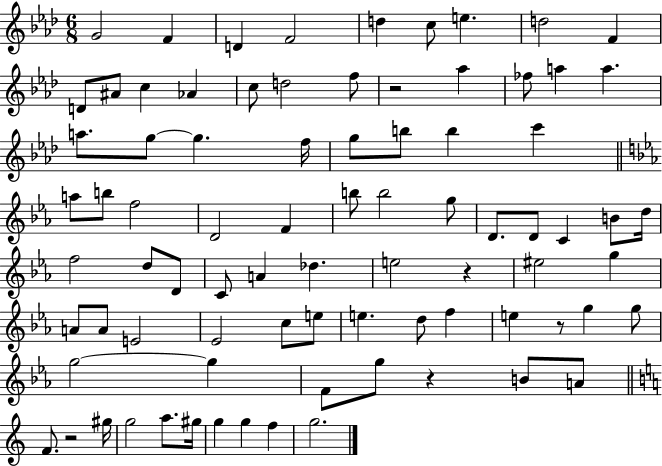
X:1
T:
M:6/8
L:1/8
K:Ab
G4 F2 | =D2 F4 | =d2 c =e3 | =d4 F2 |
=D ^A c2 _A2 | c =d4 f | z4 a2 | _f =a2 =a3 |
=a3/2 g- g3 f/2 | g =b =b2 c'2 ||
K:Cm
=a =b f4 | D4 F2 | =b =b4 g | D3/2 D C2 =B d/2 |
f4 d D | C =A2 _d3 | =e4 z2 | ^e4 g2 |
=A =A =E4 | E4 c =e | =e3 d f2 | =e2 z g2 g |
g4- g2 | F g z2 =B =A ||
K:Am
F3/2 z4 ^g/2 | g4 a3/2 ^g/2 | g2 g2 f2 | g6 |]